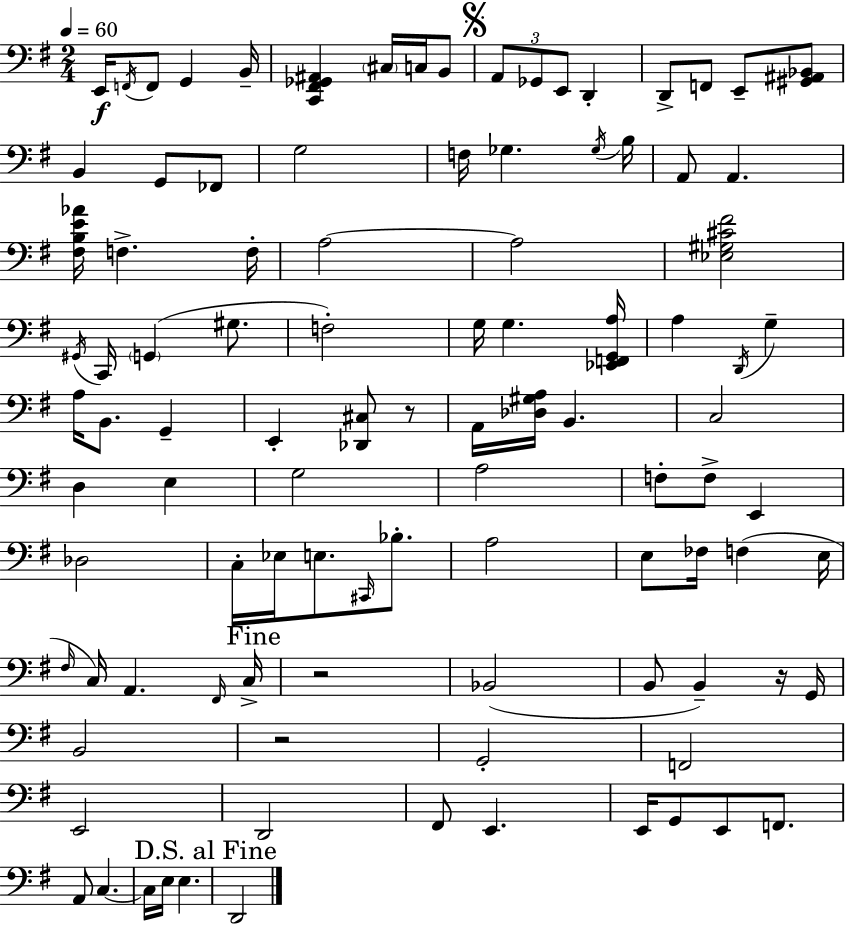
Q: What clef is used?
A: bass